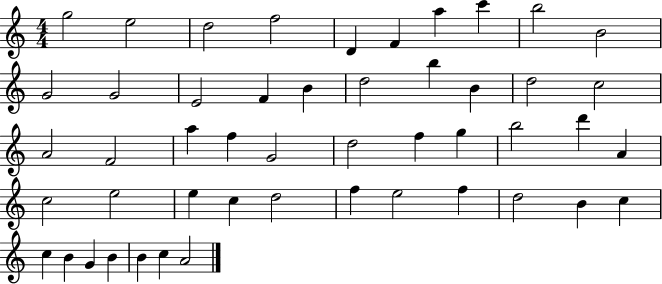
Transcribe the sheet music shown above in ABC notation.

X:1
T:
M:4/4
L:1/8
K:C
g4 e4 | d4 f4 | D2 F2 a2 c'2 | b4 B4 |
G4 G4 | E4 F2 B2 | d4 b2 B2 | d4 c4 |
A4 F4 | a2 f2 G4 | d4 f2 g2 | b4 d'2 A2 |
c4 e4 | e2 c2 d4 | f2 e4 f2 | d4 B2 c2 |
c2 B2 G2 B2 | B2 c2 A4 |]